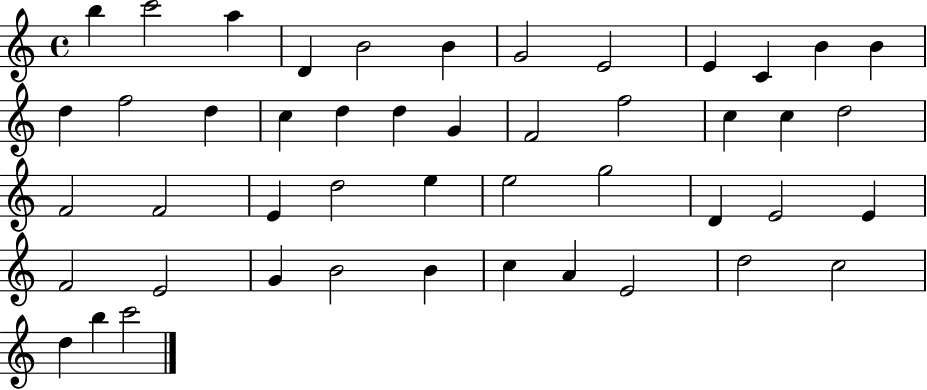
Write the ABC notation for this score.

X:1
T:
M:C
L:1/8
K:C
b2 c'4 a2 | D2 B4 B2 | G4 E4 | E2 C2 B2 B2 |
d2 f4 d2 | c2 d2 d2 G2 | F4 f4 | c2 c2 d4 |
F4 F4 | E2 d4 e2 | e4 g4 | D2 E4 E2 |
F4 E4 | G2 B4 B2 | c2 A2 E4 | d4 c4 |
d2 b2 c'4 |]